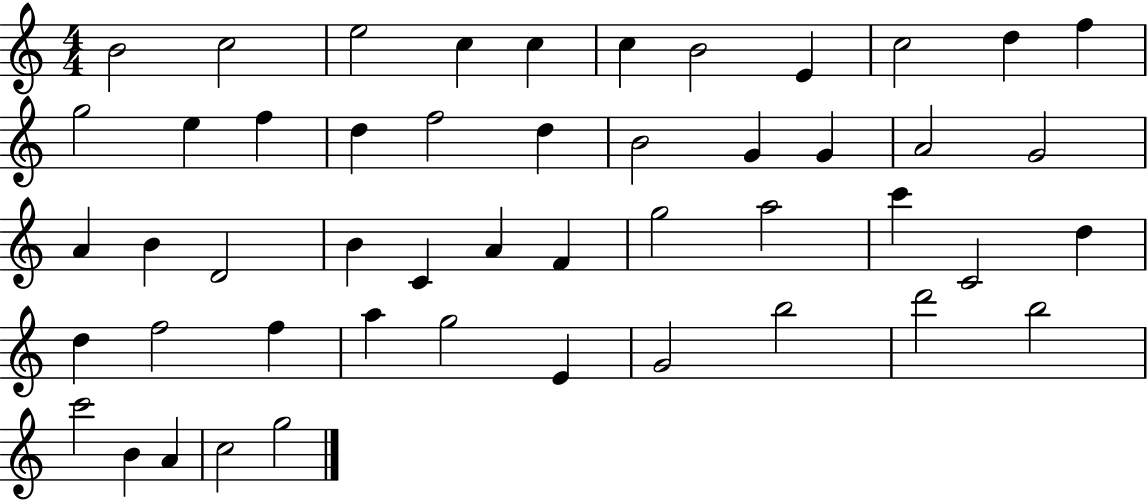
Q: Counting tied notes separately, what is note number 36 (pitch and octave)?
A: F5